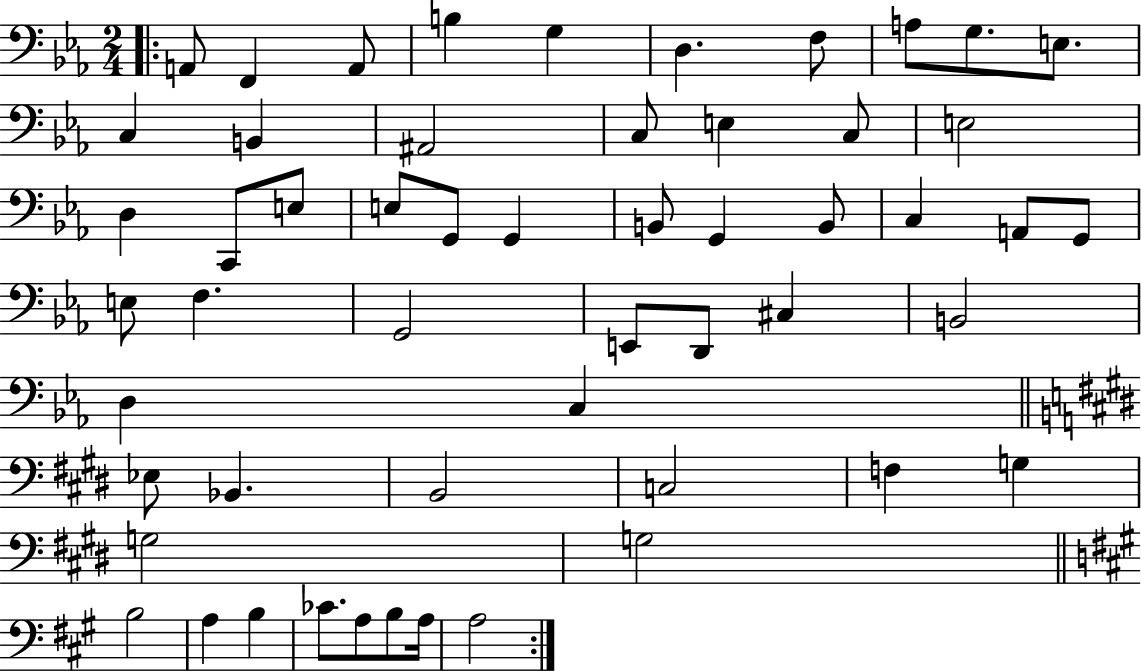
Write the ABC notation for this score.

X:1
T:
M:2/4
L:1/8
K:Eb clef=bass
|: =A,, F,,2 =A,, | =B,2 G,2 | D,3 F, | =A, G,3/2 =E,3/2 |
C,2 =B,,2 | ^A,,4 | C, =E,2 C, | =E,4 |
D,2 C,, =E, | =E, G,, G,,2 | =B,, G,,2 =B,, | C,2 =A,, G,, |
=E, F,3 | G,,4 | =E,, D,, ^C,2 | =B,,4 |
D,2 C,2 ||
K:E clef=bass
_E, _B,,3 | B,,4 | =C,4 | =F,2 =G,2 |
=G,4 | =G,4 ||
K:A clef=bass
B,4 | A,2 B,2 | _C3/2 A, B, A,/2 | A,4 :|